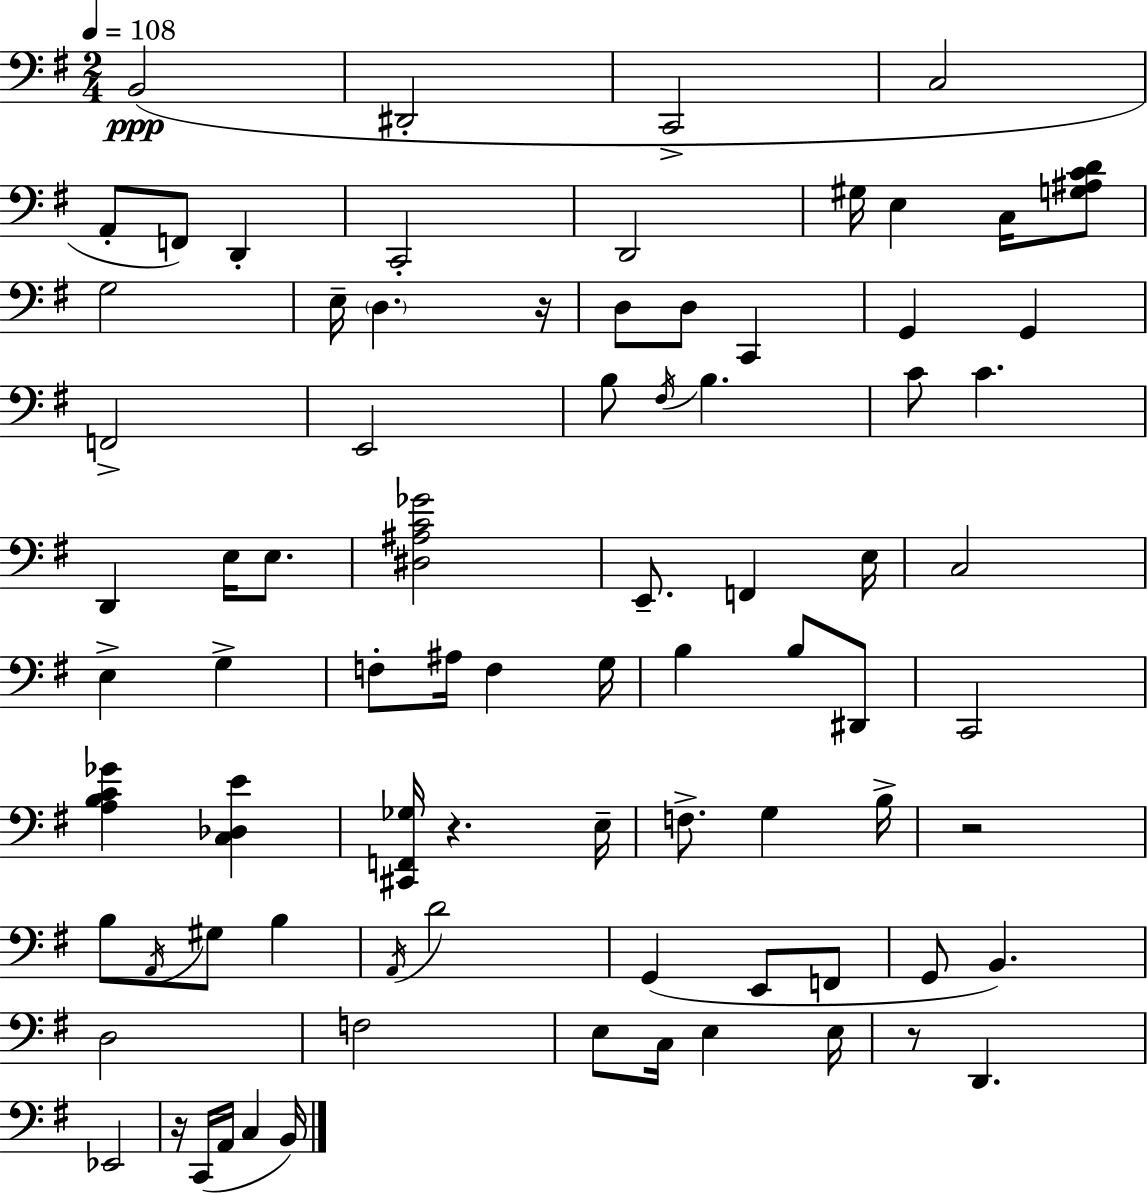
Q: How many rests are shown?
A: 5